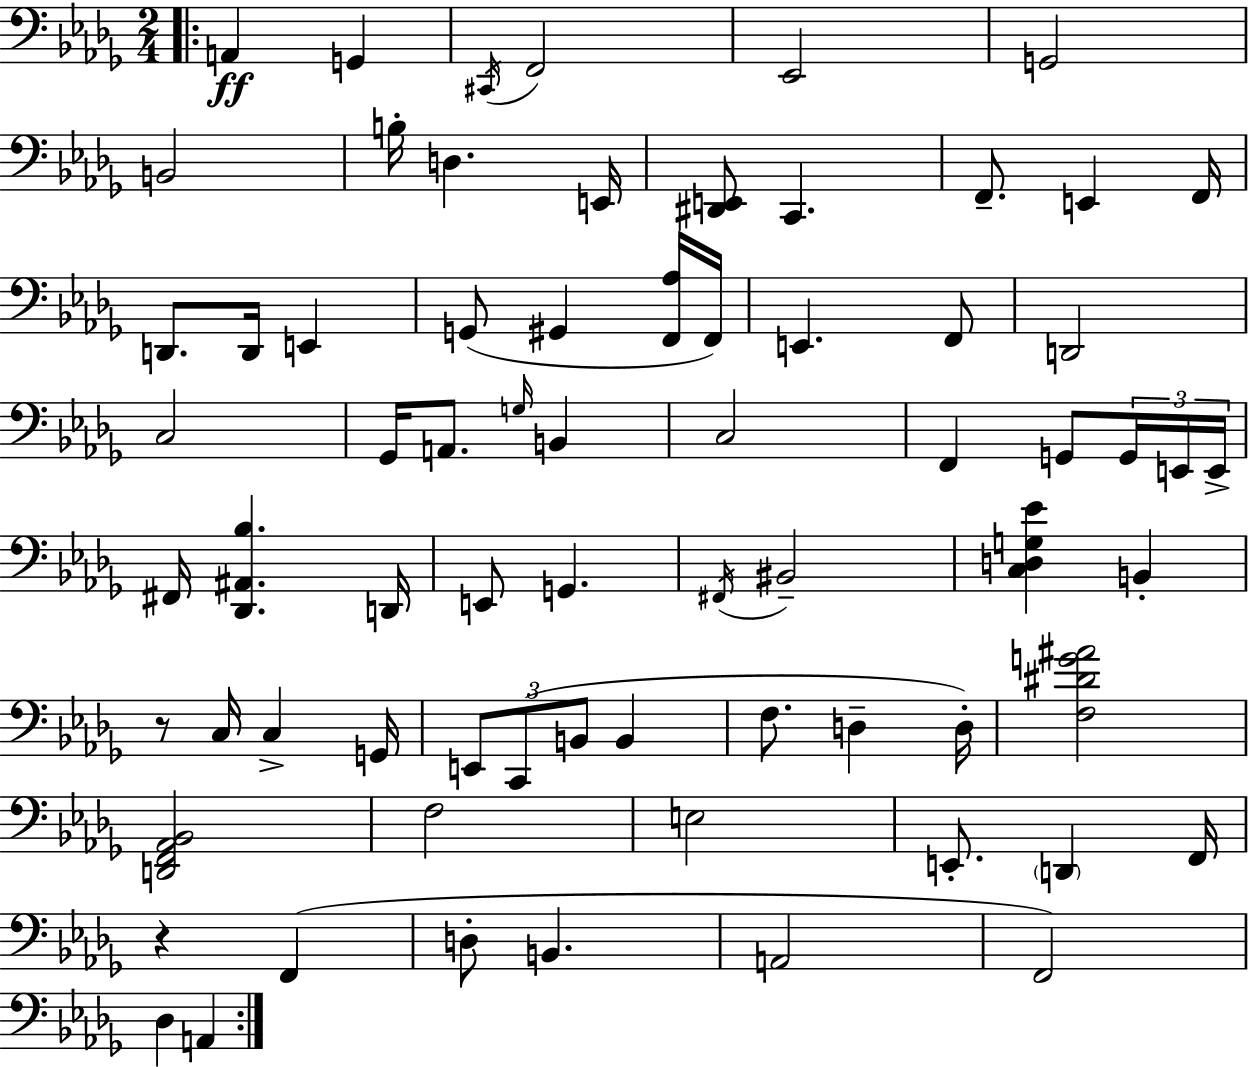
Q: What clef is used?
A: bass